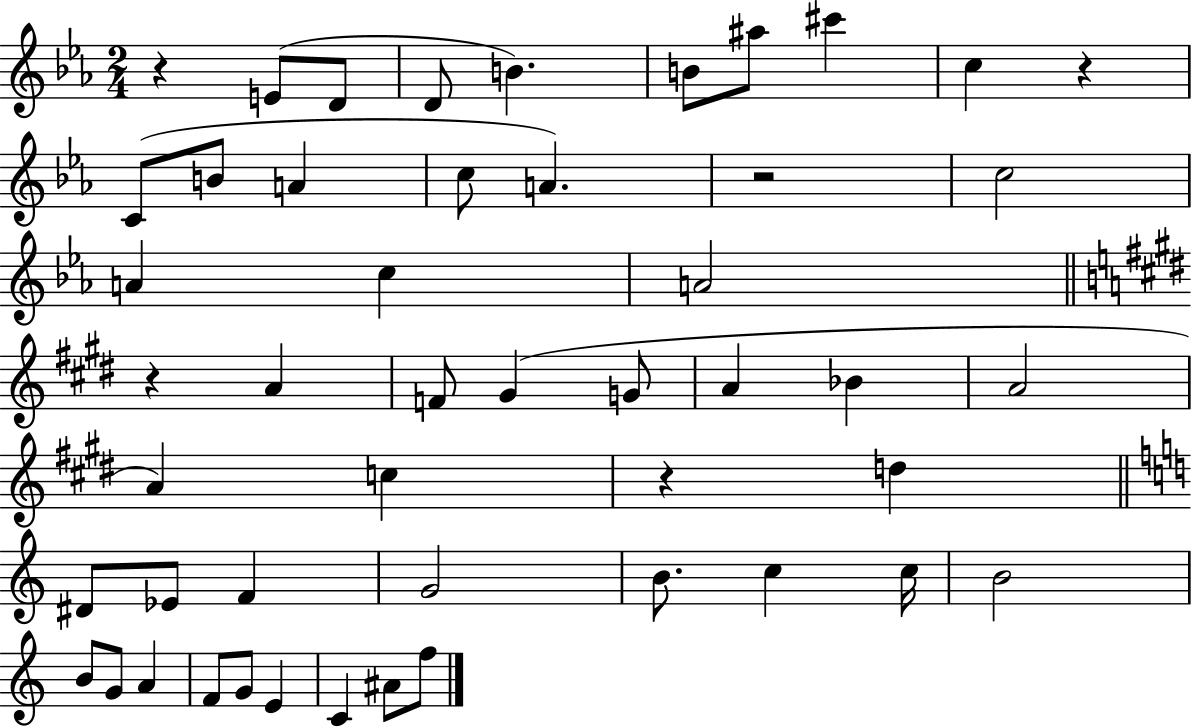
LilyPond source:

{
  \clef treble
  \numericTimeSignature
  \time 2/4
  \key ees \major
  r4 e'8( d'8 | d'8 b'4.) | b'8 ais''8 cis'''4 | c''4 r4 | \break c'8( b'8 a'4 | c''8 a'4.) | r2 | c''2 | \break a'4 c''4 | a'2 | \bar "||" \break \key e \major r4 a'4 | f'8 gis'4( g'8 | a'4 bes'4 | a'2 | \break a'4) c''4 | r4 d''4 | \bar "||" \break \key a \minor dis'8 ees'8 f'4 | g'2 | b'8. c''4 c''16 | b'2 | \break b'8 g'8 a'4 | f'8 g'8 e'4 | c'4 ais'8 f''8 | \bar "|."
}